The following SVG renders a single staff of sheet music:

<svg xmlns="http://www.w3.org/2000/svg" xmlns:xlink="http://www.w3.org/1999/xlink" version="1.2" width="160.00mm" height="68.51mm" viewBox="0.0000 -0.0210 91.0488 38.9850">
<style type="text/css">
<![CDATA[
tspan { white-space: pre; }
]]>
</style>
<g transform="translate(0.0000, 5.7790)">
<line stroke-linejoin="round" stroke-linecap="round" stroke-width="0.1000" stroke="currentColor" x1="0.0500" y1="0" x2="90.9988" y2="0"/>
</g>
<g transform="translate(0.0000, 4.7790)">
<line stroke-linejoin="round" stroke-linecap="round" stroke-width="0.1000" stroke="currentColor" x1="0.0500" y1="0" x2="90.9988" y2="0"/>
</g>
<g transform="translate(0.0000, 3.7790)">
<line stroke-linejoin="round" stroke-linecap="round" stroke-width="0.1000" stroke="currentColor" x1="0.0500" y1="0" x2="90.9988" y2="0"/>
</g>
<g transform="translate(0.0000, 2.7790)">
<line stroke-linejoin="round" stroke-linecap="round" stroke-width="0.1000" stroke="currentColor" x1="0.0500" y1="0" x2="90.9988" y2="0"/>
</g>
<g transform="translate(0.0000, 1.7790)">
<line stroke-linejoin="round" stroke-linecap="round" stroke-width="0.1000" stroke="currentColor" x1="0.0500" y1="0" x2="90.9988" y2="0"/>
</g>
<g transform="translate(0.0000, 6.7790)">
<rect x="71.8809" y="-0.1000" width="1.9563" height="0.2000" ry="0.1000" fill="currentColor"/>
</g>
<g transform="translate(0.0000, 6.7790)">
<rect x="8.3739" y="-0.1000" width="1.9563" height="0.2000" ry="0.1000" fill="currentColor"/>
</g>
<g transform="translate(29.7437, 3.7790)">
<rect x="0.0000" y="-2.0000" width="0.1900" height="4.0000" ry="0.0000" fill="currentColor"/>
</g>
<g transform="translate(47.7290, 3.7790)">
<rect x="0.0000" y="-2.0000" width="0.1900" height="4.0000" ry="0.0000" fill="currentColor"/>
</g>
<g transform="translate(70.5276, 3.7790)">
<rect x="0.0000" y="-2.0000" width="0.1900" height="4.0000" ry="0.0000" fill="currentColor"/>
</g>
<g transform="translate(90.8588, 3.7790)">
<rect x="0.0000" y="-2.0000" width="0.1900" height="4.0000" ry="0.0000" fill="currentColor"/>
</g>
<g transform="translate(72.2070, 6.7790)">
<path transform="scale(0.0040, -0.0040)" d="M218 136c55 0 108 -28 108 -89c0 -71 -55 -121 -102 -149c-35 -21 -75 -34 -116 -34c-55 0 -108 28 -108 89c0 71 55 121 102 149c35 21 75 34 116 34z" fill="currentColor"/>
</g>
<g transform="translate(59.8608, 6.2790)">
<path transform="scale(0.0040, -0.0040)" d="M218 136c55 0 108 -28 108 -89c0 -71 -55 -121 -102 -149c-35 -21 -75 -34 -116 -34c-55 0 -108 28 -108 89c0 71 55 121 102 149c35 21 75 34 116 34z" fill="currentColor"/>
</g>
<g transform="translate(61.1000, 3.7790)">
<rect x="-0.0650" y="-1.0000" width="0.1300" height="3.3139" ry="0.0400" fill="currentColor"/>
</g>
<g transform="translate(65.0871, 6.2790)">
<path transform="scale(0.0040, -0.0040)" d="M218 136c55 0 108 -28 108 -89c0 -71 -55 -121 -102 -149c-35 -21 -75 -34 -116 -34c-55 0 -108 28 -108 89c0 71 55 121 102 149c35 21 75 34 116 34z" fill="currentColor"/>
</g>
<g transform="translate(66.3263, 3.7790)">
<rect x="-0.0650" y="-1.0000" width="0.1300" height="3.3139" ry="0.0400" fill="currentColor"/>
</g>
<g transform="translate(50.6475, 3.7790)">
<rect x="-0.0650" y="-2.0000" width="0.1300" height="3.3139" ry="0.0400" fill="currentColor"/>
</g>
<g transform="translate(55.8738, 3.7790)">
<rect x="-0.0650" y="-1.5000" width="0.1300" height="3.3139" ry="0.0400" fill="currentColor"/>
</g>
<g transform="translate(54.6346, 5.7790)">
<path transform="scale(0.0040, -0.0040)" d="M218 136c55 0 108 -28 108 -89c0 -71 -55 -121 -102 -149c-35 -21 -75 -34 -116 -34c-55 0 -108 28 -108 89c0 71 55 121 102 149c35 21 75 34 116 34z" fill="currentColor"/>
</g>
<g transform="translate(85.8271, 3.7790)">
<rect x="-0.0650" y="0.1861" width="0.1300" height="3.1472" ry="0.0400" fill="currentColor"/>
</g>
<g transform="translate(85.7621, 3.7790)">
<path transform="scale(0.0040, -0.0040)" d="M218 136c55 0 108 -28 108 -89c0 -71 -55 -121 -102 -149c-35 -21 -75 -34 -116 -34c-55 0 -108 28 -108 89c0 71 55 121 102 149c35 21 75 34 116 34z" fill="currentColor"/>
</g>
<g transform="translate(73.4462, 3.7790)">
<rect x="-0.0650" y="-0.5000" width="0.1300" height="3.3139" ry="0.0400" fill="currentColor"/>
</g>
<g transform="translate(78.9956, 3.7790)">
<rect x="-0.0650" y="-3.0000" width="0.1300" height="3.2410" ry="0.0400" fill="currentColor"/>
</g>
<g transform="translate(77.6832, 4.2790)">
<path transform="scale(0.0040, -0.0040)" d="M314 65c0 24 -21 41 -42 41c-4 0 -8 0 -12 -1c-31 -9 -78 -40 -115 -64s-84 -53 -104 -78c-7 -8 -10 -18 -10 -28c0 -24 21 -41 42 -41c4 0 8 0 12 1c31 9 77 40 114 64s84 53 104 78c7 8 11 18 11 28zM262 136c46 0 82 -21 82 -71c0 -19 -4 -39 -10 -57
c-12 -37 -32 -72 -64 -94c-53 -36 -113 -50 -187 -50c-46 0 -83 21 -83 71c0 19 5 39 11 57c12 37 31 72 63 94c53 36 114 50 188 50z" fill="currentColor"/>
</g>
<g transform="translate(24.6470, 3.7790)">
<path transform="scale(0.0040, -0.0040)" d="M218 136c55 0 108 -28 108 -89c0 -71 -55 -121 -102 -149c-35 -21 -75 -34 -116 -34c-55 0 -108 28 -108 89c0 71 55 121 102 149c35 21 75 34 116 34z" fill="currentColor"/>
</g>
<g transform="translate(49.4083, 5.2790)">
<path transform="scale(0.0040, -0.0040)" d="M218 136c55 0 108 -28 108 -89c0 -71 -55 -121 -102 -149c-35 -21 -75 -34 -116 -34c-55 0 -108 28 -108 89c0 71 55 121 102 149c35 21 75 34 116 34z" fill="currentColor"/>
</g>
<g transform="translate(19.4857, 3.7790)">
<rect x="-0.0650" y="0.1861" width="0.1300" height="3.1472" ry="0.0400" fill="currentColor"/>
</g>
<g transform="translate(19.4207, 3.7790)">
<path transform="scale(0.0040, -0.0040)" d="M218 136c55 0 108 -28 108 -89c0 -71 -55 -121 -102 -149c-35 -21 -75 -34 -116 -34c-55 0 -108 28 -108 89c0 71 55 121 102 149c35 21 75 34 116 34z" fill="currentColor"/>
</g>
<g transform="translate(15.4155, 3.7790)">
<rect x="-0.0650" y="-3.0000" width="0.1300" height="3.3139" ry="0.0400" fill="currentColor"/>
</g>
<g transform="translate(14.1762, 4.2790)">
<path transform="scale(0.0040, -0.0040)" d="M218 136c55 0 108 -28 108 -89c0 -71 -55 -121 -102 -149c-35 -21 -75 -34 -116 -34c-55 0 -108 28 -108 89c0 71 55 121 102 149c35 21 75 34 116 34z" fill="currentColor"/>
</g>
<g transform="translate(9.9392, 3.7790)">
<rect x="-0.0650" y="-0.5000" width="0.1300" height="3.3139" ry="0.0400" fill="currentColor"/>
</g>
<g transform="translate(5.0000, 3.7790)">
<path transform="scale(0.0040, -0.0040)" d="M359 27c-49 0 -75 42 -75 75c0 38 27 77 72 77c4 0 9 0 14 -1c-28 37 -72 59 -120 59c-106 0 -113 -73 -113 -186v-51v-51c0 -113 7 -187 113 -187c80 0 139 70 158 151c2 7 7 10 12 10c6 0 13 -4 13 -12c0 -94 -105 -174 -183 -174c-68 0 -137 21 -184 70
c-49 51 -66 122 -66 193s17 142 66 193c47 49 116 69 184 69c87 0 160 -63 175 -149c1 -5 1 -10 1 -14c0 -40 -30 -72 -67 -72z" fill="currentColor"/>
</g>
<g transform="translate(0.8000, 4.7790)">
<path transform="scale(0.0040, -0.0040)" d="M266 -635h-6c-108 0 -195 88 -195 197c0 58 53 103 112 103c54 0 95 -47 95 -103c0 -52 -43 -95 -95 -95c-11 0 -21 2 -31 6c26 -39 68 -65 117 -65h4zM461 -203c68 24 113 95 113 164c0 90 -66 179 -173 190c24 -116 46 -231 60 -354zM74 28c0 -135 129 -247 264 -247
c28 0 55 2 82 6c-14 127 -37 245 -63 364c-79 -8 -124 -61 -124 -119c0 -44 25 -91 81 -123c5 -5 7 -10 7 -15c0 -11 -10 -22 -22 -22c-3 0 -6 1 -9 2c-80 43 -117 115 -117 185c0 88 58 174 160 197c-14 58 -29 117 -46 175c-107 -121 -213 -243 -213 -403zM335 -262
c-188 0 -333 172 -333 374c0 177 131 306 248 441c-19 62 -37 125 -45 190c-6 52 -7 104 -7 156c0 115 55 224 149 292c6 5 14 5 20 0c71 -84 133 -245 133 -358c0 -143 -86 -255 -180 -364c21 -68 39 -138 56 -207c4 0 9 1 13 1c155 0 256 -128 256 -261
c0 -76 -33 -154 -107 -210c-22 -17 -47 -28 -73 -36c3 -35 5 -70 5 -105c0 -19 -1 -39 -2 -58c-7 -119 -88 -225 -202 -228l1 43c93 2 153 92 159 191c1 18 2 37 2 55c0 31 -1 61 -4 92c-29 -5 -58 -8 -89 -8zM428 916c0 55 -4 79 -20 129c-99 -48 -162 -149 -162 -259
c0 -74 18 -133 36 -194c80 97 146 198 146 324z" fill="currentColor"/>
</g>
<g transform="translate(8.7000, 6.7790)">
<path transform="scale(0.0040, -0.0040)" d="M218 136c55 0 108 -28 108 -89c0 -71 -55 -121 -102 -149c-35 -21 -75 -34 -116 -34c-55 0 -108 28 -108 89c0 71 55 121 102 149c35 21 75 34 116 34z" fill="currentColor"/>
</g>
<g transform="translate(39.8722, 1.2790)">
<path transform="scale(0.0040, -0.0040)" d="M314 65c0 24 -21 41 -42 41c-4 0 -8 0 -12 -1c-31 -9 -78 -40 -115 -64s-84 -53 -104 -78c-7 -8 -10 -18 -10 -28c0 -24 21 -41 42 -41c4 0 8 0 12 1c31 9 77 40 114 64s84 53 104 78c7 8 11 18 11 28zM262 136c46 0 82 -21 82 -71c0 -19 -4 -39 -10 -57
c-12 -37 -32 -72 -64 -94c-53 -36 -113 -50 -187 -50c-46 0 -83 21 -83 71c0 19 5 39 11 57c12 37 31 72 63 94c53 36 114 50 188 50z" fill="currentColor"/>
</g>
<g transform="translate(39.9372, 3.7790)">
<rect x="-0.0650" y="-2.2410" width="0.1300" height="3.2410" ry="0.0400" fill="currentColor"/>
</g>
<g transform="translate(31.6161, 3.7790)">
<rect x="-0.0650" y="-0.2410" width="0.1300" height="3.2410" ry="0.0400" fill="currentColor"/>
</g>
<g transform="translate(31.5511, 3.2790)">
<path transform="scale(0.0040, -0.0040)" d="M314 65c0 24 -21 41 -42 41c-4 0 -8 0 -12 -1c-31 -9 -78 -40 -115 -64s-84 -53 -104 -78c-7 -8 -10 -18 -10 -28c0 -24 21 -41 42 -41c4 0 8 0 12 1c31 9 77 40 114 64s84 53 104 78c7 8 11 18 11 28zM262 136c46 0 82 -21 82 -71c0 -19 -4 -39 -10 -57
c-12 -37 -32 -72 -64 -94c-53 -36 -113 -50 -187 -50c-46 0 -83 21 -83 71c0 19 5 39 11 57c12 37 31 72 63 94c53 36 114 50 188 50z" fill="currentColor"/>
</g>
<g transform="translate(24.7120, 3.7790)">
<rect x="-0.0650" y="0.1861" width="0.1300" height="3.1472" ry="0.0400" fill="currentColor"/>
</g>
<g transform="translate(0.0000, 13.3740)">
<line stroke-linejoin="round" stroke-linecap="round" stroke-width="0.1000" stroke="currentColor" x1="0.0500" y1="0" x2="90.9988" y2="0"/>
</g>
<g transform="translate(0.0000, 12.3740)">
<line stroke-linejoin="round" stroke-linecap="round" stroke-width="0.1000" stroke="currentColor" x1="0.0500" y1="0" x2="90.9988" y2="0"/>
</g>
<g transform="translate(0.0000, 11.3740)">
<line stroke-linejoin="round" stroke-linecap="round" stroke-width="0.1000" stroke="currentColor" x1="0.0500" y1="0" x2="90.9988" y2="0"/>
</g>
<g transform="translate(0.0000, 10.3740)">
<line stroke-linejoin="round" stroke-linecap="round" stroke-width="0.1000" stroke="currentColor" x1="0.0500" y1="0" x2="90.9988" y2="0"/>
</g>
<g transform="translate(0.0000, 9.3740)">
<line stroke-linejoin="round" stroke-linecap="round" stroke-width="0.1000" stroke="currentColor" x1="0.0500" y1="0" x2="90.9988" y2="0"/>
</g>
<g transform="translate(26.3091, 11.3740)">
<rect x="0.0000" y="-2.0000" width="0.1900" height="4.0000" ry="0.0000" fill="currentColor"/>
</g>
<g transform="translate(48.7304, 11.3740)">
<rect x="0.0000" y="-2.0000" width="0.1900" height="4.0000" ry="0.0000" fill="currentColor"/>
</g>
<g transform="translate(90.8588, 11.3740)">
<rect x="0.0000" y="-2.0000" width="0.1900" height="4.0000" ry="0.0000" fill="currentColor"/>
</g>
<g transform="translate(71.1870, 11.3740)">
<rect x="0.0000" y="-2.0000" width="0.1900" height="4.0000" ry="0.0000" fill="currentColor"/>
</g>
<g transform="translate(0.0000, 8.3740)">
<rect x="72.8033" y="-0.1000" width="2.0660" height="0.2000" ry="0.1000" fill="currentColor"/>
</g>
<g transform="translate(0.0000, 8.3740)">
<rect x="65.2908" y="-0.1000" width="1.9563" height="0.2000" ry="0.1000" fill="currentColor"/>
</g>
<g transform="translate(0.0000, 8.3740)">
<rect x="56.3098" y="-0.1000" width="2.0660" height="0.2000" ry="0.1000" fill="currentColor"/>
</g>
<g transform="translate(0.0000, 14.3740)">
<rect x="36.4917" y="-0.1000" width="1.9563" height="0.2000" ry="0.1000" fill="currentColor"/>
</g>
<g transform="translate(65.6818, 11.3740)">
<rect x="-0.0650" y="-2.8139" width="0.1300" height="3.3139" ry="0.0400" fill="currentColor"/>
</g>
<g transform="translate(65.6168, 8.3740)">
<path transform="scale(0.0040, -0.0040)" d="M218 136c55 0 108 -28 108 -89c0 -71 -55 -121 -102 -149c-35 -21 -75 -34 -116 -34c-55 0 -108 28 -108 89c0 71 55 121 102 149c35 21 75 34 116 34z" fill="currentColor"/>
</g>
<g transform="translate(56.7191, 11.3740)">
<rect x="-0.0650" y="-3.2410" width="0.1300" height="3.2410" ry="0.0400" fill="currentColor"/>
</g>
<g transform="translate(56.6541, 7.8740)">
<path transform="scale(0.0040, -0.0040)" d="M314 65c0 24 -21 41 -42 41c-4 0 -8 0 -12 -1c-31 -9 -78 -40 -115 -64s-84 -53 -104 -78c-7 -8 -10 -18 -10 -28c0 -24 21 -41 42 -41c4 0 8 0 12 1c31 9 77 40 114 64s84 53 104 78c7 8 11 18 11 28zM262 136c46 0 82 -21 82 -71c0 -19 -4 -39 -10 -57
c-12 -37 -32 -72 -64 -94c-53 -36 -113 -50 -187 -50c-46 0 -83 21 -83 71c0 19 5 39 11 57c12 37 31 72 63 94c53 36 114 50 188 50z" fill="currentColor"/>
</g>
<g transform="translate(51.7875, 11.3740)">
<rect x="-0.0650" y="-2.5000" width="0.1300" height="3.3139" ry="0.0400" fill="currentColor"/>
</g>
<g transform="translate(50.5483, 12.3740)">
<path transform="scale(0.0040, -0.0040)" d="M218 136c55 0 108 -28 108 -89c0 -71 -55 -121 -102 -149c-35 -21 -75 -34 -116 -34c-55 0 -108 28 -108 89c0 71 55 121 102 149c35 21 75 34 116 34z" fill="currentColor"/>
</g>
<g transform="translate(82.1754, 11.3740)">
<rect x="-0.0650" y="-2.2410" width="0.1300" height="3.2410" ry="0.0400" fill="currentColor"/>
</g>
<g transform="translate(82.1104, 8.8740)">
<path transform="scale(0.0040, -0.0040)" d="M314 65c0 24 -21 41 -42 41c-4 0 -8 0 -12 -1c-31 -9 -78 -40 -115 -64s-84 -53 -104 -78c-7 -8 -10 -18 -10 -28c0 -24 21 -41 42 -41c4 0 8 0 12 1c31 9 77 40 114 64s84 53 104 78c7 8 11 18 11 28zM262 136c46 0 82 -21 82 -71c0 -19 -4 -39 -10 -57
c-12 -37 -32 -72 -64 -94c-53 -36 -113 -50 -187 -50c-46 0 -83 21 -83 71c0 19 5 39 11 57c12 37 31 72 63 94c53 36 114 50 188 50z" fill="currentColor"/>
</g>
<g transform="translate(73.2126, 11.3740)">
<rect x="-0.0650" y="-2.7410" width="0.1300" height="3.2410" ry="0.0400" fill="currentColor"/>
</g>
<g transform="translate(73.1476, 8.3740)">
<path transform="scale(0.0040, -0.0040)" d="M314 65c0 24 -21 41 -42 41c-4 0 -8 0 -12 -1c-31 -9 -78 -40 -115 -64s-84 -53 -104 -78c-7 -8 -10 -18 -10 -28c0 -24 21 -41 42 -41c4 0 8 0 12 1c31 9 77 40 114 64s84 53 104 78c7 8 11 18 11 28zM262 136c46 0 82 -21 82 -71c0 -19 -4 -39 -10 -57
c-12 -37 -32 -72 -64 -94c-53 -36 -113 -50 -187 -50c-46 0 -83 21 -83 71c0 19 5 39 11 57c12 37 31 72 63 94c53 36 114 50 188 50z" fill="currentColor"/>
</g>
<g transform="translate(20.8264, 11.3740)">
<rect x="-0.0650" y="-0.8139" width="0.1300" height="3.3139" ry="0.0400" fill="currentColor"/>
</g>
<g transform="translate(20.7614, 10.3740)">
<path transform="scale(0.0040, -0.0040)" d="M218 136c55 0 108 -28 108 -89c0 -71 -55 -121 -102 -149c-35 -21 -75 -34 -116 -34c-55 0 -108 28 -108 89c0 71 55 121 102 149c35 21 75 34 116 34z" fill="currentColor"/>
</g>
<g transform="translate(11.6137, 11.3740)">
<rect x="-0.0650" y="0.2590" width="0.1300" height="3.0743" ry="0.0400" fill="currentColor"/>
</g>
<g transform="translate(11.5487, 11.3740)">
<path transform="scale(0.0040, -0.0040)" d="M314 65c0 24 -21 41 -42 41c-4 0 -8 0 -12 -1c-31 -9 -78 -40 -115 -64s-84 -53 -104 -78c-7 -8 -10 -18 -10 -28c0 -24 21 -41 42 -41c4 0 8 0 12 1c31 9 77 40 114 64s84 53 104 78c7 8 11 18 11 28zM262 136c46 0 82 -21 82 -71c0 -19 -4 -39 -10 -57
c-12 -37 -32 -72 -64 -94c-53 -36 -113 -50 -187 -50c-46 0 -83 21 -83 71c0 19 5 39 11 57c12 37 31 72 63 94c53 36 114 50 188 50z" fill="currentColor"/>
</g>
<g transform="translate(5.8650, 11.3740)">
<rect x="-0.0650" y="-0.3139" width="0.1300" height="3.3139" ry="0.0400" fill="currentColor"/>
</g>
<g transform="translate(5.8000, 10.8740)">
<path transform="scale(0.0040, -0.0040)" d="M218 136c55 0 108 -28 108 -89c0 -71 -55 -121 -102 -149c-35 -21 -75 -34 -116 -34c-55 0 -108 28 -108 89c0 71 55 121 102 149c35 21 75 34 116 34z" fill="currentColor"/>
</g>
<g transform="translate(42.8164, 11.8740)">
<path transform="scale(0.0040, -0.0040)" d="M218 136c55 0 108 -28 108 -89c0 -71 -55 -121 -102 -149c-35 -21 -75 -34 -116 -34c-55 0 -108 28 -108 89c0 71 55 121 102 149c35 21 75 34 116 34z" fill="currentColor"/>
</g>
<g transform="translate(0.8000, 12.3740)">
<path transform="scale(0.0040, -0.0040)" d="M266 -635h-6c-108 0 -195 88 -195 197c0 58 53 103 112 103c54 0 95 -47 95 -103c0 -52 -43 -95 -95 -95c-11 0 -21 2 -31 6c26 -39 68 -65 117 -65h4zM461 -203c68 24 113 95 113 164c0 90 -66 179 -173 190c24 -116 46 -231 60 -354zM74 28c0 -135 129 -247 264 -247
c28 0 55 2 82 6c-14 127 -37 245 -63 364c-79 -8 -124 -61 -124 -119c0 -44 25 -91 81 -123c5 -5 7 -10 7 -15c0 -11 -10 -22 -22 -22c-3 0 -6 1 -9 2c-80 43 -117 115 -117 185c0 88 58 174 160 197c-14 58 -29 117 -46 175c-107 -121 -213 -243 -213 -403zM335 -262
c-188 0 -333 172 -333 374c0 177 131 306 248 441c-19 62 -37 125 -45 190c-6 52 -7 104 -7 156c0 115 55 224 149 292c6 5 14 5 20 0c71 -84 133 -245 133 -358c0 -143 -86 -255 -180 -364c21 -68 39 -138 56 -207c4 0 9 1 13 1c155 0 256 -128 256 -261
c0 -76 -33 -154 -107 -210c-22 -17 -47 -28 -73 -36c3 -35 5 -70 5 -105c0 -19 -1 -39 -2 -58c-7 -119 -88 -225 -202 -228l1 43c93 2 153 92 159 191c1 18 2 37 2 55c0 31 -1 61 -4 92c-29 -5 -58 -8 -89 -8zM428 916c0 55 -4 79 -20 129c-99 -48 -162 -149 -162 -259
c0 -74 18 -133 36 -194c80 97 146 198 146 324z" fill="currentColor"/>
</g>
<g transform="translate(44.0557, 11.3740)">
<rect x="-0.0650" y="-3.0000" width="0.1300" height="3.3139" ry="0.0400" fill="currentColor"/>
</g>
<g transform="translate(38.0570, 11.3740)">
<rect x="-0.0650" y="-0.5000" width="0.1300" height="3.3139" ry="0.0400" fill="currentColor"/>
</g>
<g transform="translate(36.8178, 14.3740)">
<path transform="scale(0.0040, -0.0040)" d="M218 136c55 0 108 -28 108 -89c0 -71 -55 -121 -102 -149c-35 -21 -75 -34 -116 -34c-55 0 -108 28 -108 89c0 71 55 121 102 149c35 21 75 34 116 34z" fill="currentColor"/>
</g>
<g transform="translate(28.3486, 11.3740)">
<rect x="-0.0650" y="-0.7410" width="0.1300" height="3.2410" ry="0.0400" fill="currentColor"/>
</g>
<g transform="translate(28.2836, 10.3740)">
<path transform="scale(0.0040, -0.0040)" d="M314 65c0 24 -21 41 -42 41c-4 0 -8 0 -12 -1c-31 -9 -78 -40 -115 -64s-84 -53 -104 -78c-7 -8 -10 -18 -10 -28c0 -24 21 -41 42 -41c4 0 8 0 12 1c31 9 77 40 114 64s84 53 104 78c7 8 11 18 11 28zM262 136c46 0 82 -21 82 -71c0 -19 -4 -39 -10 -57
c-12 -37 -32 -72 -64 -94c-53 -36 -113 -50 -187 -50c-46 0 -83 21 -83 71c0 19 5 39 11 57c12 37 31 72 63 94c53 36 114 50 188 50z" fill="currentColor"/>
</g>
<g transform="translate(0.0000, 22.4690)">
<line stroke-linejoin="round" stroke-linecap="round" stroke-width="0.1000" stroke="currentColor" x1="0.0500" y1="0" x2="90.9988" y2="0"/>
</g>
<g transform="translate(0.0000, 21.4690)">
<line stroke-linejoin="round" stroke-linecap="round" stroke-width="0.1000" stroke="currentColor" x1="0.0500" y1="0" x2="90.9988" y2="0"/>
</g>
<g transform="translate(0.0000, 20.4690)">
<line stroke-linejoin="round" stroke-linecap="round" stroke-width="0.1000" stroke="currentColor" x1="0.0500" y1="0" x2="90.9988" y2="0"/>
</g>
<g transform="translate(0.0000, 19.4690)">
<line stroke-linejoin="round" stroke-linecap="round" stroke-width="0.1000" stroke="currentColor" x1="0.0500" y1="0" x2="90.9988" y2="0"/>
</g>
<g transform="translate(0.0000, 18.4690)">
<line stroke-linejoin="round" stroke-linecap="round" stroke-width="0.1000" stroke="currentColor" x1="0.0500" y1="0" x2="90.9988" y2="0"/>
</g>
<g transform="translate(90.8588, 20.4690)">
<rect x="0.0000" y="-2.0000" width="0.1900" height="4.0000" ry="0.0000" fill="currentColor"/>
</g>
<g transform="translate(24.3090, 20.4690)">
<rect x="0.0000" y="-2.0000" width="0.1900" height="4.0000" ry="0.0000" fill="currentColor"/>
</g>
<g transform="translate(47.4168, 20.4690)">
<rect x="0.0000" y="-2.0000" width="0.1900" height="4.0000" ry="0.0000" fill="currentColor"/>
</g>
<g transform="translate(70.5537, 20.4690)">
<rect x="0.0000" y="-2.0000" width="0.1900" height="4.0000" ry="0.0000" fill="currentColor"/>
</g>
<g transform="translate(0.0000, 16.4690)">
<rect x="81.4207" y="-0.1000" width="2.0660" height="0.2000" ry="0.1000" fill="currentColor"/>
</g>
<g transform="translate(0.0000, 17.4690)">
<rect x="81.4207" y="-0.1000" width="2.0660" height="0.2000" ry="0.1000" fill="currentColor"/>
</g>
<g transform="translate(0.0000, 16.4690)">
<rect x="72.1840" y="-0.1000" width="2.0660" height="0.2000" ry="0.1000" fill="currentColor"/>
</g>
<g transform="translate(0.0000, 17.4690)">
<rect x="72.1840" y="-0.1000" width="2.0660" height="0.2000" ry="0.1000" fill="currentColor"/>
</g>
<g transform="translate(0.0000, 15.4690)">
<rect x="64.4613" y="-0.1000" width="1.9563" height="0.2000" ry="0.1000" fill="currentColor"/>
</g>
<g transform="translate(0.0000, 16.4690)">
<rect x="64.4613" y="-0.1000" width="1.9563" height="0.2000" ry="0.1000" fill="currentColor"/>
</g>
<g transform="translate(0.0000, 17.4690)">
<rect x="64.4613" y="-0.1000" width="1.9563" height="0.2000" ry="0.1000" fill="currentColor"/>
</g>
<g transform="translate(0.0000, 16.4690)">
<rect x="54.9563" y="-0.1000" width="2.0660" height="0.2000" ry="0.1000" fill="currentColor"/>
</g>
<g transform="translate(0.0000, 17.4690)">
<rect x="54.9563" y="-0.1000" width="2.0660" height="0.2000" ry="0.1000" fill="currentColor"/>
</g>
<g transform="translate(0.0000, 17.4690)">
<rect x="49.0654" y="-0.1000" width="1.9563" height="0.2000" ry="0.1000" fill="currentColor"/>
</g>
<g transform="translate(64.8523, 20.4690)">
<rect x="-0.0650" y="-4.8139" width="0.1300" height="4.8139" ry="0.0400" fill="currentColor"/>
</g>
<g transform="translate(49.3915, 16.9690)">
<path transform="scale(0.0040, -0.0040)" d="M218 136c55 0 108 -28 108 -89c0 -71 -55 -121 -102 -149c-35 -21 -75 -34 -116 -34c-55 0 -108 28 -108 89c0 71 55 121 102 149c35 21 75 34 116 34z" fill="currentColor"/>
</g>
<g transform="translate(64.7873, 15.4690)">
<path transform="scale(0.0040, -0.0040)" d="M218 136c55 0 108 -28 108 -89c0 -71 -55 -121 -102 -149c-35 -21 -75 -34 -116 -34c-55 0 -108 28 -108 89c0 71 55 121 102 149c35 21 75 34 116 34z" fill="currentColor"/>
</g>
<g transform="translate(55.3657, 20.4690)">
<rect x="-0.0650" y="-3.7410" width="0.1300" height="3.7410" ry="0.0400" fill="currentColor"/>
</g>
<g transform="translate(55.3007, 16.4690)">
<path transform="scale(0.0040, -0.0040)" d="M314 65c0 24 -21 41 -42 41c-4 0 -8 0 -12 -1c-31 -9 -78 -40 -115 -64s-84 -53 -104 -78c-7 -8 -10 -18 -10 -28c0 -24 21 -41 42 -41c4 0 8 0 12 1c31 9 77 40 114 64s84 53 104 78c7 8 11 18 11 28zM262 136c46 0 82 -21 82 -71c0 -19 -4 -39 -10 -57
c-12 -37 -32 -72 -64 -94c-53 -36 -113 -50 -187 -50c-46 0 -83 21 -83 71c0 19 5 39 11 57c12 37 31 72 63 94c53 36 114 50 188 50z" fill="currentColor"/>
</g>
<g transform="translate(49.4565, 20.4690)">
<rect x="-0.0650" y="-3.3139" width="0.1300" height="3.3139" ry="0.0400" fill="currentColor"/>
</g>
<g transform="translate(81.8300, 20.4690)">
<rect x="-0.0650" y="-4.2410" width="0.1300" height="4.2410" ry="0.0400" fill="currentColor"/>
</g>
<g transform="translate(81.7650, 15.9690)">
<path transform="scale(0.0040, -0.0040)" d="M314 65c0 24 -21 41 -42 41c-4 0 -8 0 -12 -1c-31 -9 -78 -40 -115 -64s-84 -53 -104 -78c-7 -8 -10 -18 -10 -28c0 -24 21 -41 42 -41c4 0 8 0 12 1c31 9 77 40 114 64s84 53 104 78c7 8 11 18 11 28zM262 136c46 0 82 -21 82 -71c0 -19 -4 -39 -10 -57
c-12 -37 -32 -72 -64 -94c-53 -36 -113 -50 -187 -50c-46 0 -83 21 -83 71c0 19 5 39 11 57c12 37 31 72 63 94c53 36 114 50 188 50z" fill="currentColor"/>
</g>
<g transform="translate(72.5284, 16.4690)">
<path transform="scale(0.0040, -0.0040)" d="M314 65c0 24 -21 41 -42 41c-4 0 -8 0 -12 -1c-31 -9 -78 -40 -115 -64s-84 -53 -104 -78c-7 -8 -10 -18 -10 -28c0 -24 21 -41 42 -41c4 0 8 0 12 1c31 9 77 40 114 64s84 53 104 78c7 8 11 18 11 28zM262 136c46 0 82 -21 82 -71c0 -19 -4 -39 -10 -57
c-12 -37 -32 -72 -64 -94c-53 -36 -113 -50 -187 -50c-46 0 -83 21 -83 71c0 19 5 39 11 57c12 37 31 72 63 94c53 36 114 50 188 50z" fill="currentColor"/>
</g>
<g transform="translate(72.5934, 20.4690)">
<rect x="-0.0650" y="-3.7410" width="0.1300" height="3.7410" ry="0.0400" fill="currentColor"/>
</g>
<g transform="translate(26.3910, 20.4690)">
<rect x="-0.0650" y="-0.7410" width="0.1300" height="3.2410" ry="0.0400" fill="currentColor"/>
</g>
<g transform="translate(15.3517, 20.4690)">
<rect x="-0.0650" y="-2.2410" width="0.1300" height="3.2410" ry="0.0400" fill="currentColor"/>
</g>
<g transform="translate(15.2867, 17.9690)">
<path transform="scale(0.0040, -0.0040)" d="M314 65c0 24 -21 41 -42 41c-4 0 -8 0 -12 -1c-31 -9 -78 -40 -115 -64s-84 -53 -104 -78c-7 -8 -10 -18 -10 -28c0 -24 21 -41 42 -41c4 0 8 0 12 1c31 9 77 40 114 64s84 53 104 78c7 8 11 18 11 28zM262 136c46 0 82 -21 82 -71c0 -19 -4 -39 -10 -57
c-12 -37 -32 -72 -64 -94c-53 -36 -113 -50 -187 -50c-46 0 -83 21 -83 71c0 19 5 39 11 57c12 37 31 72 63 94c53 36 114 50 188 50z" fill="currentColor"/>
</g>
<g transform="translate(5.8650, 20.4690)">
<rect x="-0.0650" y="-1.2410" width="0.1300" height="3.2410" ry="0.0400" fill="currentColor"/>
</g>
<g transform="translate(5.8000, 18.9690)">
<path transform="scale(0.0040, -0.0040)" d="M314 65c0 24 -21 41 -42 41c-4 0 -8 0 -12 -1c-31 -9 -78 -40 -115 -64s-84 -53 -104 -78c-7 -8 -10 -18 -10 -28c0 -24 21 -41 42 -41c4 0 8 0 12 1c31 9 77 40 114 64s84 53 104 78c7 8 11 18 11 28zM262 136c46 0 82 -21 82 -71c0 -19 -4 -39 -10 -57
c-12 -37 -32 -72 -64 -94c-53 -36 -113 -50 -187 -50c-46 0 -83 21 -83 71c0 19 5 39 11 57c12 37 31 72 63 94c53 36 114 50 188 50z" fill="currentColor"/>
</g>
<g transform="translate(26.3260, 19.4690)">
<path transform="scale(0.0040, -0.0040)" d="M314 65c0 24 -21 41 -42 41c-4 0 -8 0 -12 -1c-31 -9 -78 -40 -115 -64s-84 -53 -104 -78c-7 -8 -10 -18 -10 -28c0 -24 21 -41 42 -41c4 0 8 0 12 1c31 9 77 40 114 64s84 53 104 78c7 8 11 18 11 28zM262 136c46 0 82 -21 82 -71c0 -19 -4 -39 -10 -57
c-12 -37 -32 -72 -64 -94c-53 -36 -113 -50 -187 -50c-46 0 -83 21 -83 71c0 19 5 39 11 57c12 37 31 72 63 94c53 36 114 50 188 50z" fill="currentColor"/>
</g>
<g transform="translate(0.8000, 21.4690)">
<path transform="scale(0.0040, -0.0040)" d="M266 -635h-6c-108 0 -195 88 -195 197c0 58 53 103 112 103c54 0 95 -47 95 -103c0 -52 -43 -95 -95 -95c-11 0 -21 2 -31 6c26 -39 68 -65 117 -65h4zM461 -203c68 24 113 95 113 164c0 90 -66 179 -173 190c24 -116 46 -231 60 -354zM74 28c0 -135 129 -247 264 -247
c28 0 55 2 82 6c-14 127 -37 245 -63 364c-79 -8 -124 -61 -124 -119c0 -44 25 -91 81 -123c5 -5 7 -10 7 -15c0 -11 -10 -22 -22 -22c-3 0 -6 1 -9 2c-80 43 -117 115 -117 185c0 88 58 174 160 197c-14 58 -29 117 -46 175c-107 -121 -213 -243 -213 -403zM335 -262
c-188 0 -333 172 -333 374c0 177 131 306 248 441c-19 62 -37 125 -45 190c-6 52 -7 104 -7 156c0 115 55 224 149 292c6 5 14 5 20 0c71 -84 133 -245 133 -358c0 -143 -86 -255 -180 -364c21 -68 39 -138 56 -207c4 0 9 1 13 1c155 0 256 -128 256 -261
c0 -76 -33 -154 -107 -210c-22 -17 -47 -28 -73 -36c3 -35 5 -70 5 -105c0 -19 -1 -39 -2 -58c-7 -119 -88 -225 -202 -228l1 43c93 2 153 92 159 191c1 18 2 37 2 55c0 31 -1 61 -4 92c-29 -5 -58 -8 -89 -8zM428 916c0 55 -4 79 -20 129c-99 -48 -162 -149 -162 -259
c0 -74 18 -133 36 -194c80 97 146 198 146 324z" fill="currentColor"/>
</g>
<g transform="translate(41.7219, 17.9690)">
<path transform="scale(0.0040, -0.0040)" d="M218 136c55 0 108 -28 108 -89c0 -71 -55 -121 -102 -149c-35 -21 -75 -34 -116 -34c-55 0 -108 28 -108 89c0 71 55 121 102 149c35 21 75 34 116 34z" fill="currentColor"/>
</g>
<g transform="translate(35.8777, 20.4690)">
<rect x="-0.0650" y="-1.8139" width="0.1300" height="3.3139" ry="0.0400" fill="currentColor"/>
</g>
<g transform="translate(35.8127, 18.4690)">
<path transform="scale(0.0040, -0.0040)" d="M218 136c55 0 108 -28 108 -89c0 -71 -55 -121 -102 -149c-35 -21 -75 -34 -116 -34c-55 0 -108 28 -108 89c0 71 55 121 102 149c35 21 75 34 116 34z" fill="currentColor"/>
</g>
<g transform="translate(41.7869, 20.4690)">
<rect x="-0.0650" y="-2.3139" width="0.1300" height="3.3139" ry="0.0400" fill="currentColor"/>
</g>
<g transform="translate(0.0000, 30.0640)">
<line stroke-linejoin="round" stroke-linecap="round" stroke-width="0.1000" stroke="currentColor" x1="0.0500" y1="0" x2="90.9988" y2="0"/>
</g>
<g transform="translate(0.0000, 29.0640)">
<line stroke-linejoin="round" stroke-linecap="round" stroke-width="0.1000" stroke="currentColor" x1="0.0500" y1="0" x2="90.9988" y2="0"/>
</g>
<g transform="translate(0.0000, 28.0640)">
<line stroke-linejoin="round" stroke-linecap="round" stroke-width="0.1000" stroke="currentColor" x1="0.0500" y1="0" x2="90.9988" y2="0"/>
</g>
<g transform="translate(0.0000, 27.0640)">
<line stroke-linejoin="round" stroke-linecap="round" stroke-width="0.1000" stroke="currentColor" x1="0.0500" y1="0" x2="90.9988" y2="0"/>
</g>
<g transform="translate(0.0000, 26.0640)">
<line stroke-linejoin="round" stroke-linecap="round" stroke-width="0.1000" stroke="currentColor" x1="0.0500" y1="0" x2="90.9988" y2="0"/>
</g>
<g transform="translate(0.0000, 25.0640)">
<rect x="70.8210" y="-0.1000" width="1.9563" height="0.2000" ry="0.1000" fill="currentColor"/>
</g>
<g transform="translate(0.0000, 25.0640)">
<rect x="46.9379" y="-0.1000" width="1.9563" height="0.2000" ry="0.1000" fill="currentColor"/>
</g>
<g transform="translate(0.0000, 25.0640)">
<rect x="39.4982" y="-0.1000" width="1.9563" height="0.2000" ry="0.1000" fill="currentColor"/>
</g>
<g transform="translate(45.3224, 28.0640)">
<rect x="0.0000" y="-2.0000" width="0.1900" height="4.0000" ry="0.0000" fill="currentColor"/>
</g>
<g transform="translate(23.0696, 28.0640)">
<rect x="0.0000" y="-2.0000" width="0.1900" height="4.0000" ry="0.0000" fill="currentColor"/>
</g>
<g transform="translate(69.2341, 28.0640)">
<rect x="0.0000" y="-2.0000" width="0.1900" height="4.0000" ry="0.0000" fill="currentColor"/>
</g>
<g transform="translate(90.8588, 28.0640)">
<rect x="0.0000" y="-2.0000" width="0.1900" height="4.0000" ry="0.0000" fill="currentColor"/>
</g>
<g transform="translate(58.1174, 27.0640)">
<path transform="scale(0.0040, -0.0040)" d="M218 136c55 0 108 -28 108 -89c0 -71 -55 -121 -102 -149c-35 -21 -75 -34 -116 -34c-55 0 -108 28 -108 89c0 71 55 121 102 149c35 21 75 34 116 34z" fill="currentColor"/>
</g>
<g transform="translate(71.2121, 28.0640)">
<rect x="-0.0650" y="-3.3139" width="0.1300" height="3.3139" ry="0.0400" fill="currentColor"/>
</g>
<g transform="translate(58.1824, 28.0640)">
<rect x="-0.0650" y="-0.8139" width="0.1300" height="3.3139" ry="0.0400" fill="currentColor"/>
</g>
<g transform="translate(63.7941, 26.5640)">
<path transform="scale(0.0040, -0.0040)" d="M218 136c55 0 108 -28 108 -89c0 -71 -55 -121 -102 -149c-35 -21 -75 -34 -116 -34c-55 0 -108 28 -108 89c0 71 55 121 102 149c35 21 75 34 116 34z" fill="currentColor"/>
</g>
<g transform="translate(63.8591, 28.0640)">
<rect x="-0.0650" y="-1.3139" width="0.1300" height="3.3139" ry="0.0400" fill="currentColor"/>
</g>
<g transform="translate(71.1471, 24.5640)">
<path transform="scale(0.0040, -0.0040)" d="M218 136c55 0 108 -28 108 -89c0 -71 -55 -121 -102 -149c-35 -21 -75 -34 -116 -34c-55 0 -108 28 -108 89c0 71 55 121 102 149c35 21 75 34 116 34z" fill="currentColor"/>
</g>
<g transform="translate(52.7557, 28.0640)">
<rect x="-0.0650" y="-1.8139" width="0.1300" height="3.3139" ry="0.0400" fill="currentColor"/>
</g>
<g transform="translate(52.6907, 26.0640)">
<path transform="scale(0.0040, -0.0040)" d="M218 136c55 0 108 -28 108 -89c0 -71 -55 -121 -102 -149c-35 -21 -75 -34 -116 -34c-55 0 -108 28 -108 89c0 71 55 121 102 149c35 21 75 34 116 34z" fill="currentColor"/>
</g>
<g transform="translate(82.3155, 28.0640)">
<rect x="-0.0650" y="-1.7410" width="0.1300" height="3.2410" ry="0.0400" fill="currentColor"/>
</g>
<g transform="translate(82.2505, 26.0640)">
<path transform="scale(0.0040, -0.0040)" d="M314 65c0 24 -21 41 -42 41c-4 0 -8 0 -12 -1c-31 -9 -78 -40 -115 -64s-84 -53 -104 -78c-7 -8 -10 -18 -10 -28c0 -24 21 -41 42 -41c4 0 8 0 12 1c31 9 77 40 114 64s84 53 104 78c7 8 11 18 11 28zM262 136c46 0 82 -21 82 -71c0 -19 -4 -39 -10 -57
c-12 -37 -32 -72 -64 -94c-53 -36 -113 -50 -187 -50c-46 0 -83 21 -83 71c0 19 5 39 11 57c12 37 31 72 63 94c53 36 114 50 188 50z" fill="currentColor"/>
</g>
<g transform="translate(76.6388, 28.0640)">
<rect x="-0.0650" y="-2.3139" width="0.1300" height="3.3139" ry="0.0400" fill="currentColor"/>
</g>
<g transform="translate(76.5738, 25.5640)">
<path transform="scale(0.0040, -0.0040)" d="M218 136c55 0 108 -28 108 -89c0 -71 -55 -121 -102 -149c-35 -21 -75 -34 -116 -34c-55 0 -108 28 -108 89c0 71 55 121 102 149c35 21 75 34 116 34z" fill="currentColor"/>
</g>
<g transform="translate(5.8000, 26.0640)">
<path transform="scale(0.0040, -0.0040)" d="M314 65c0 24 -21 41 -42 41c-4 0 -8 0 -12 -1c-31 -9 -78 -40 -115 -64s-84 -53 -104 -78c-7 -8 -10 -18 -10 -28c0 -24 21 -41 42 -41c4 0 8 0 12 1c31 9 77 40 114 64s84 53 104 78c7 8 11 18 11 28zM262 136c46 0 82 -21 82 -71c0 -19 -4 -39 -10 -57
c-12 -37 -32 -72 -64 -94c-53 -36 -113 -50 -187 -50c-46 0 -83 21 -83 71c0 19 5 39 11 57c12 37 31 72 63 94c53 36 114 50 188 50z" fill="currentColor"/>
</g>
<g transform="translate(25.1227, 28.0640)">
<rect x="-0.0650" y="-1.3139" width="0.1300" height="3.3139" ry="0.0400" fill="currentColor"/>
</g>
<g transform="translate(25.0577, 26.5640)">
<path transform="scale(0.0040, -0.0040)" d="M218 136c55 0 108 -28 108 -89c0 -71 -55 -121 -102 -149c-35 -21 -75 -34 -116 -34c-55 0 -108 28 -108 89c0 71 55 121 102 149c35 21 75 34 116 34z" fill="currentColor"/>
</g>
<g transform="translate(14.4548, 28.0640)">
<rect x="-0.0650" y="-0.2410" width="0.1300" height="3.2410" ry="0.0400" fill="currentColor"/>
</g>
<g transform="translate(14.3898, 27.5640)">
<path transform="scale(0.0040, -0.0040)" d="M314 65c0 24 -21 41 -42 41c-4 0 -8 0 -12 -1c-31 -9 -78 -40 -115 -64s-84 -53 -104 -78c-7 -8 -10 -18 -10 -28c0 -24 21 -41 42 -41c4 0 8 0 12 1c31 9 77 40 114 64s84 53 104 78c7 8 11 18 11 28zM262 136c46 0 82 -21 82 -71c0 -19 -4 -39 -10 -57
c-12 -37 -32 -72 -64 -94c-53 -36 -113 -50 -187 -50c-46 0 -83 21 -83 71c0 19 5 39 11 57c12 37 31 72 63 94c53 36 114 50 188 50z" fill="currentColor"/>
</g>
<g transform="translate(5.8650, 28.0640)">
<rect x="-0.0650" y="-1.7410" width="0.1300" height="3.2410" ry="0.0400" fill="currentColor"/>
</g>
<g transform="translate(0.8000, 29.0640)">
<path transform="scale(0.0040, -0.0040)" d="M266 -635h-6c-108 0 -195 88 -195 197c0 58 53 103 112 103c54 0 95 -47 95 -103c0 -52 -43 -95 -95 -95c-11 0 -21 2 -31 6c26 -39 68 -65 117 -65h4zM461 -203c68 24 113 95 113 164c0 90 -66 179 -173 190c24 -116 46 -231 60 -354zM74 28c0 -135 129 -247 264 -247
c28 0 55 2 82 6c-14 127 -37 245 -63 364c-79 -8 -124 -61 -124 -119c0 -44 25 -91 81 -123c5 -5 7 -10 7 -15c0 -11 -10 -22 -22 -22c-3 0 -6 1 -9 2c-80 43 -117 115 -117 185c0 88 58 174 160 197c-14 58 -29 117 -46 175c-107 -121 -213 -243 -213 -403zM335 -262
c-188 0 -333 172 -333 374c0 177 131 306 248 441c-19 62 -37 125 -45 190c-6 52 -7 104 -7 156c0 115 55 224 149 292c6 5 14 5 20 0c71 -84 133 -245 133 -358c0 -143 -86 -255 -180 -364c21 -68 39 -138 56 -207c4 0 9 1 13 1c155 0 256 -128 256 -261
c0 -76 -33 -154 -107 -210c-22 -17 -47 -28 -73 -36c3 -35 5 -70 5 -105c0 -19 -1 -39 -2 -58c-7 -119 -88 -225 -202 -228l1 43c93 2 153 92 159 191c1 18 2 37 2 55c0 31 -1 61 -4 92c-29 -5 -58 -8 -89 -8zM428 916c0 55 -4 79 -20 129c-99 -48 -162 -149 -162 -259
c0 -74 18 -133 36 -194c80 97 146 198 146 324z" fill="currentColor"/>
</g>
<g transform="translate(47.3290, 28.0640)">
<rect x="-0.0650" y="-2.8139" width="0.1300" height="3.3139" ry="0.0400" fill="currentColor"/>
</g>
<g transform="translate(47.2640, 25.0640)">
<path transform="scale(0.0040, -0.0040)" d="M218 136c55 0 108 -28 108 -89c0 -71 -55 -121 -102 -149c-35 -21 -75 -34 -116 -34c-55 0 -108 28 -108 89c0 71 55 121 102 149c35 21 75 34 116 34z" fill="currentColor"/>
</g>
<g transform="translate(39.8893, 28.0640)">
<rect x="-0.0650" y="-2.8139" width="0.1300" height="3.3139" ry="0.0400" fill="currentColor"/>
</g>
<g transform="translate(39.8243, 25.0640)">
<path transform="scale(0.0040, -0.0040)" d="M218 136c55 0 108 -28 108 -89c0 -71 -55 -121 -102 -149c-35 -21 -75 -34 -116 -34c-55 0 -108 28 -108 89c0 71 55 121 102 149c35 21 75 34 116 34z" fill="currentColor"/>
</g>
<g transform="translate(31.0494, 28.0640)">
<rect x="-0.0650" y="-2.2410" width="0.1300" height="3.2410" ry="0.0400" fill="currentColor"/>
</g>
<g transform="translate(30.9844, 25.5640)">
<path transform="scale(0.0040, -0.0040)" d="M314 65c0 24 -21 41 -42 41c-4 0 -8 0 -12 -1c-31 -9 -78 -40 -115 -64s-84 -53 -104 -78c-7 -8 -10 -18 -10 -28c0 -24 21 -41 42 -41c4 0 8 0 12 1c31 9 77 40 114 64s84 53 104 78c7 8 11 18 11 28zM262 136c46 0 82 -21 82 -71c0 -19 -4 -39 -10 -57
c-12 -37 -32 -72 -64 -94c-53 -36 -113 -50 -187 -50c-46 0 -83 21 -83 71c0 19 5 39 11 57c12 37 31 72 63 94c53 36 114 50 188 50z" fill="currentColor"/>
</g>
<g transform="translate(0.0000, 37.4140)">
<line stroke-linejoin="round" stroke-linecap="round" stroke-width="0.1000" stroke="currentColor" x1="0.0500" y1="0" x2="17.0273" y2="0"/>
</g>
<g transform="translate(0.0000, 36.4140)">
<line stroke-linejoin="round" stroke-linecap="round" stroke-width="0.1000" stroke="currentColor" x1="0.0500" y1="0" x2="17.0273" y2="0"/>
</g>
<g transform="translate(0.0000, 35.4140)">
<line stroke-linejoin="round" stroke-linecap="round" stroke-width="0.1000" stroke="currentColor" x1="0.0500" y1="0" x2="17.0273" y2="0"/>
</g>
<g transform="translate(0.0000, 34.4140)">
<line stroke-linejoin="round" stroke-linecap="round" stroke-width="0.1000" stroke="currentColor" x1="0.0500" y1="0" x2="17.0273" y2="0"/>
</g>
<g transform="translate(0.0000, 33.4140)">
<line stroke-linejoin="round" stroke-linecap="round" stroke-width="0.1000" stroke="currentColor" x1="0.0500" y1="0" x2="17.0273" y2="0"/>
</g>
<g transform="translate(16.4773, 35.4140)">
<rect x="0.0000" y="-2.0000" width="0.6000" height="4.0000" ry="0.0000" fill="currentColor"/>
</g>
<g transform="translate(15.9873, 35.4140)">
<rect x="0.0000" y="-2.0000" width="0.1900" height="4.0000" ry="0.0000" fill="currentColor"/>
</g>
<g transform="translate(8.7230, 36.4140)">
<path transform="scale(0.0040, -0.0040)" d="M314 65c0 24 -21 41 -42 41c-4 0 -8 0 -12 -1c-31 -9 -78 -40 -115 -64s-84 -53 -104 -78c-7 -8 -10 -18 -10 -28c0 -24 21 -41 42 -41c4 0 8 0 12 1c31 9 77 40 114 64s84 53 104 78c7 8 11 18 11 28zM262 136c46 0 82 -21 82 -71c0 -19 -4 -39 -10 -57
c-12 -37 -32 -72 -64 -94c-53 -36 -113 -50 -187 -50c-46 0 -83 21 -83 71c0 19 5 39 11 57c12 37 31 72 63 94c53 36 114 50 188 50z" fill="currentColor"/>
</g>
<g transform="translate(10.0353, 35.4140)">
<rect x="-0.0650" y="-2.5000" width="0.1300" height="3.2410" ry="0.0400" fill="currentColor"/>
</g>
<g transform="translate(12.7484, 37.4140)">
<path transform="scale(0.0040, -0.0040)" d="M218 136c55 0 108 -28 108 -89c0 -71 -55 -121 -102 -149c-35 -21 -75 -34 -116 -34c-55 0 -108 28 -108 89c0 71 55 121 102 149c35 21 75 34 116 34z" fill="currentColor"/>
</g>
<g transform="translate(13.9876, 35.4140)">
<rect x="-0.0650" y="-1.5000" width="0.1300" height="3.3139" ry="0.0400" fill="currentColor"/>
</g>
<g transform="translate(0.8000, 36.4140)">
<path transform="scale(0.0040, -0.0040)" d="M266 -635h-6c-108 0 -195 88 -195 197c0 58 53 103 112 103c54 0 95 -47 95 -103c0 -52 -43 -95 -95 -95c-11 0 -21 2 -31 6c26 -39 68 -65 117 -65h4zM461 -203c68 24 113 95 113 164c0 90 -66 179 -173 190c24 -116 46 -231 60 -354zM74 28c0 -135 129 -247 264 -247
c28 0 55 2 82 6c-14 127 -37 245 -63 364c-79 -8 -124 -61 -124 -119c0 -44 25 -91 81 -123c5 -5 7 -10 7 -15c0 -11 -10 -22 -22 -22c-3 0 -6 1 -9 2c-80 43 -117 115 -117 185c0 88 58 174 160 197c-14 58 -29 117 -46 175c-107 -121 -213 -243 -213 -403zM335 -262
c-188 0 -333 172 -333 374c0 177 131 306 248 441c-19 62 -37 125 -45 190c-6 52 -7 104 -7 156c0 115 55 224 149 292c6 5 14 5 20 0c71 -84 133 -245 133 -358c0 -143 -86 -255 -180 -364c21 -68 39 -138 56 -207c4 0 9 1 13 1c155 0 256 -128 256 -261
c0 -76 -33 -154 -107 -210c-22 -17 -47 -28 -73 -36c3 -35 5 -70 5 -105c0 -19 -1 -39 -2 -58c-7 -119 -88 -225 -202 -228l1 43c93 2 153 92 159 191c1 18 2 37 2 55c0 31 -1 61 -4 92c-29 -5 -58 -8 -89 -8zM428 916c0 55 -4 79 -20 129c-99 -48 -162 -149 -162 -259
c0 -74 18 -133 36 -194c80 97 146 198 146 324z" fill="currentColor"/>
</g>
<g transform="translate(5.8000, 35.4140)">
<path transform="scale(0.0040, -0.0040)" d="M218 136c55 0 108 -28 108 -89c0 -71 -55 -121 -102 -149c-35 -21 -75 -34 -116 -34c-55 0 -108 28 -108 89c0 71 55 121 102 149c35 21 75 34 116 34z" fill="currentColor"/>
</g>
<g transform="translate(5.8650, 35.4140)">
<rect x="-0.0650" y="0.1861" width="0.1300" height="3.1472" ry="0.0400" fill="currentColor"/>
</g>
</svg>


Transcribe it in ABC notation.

X:1
T:
M:C
L:1/8
K:C
C2 A2 B2 B2 | c4 g4 | F2 E2 D2 D2 | C2 A4 B2 |
c2 B4 d2 | d4 C2 A2 | G2 b4 a2 | a4 g4 |
e4 g4 | d4 f2 g2 | b2 c'4 e'2 | c'4 d'4 |
f4 c4 | e2 g4 a2 | a2 f2 d2 e2 | b2 g2 f4 |
B2 G4 E2 |]